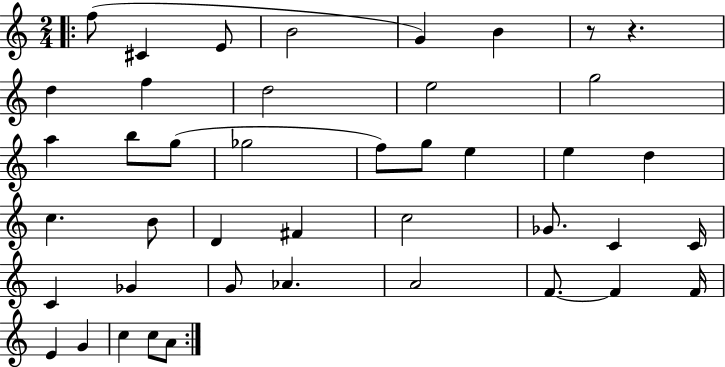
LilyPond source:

{
  \clef treble
  \numericTimeSignature
  \time 2/4
  \key c \major
  \repeat volta 2 { \bar ".|:" f''8( cis'4 e'8 | b'2 | g'4) b'4 | r8 r4. | \break d''4 f''4 | d''2 | e''2 | g''2 | \break a''4 b''8 g''8( | ges''2 | f''8) g''8 e''4 | e''4 d''4 | \break c''4. b'8 | d'4 fis'4 | c''2 | ges'8. c'4 c'16 | \break c'4 ges'4 | g'8 aes'4. | a'2 | f'8.~ f'4 f'16 | \break e'4 g'4 | c''4 c''8 a'8 | }
}